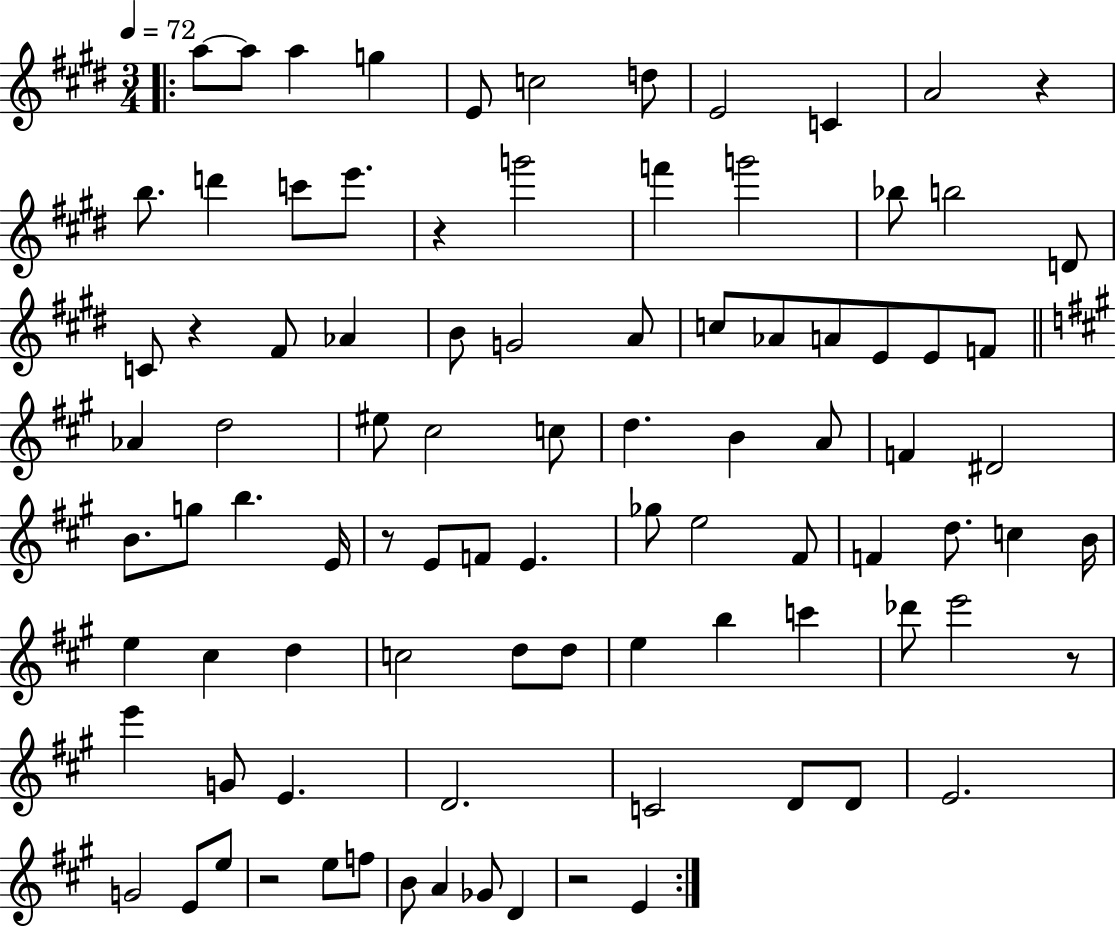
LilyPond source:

{
  \clef treble
  \numericTimeSignature
  \time 3/4
  \key e \major
  \tempo 4 = 72
  \repeat volta 2 { \bar ".|:" a''8~ a''8 a''4 g''4 | e'8 c''2 d''8 | e'2 c'4 | a'2 r4 | \break b''8. d'''4 c'''8 e'''8. | r4 g'''2 | f'''4 g'''2 | bes''8 b''2 d'8 | \break c'8 r4 fis'8 aes'4 | b'8 g'2 a'8 | c''8 aes'8 a'8 e'8 e'8 f'8 | \bar "||" \break \key a \major aes'4 d''2 | eis''8 cis''2 c''8 | d''4. b'4 a'8 | f'4 dis'2 | \break b'8. g''8 b''4. e'16 | r8 e'8 f'8 e'4. | ges''8 e''2 fis'8 | f'4 d''8. c''4 b'16 | \break e''4 cis''4 d''4 | c''2 d''8 d''8 | e''4 b''4 c'''4 | des'''8 e'''2 r8 | \break e'''4 g'8 e'4. | d'2. | c'2 d'8 d'8 | e'2. | \break g'2 e'8 e''8 | r2 e''8 f''8 | b'8 a'4 ges'8 d'4 | r2 e'4 | \break }
}